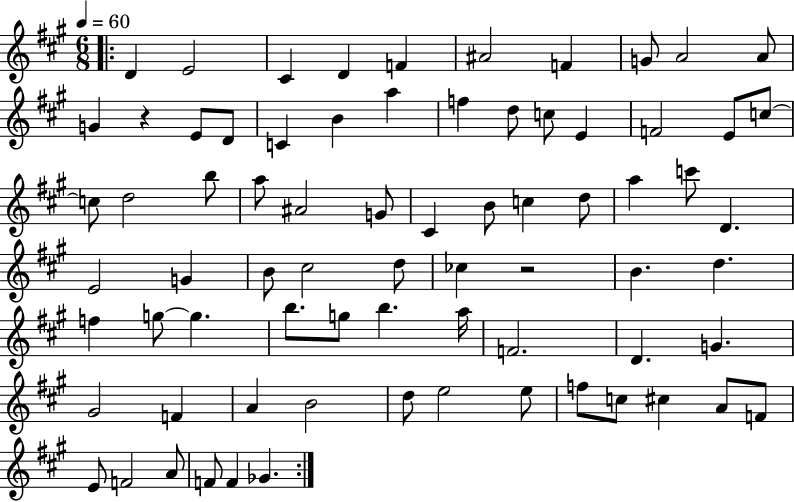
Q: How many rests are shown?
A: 2